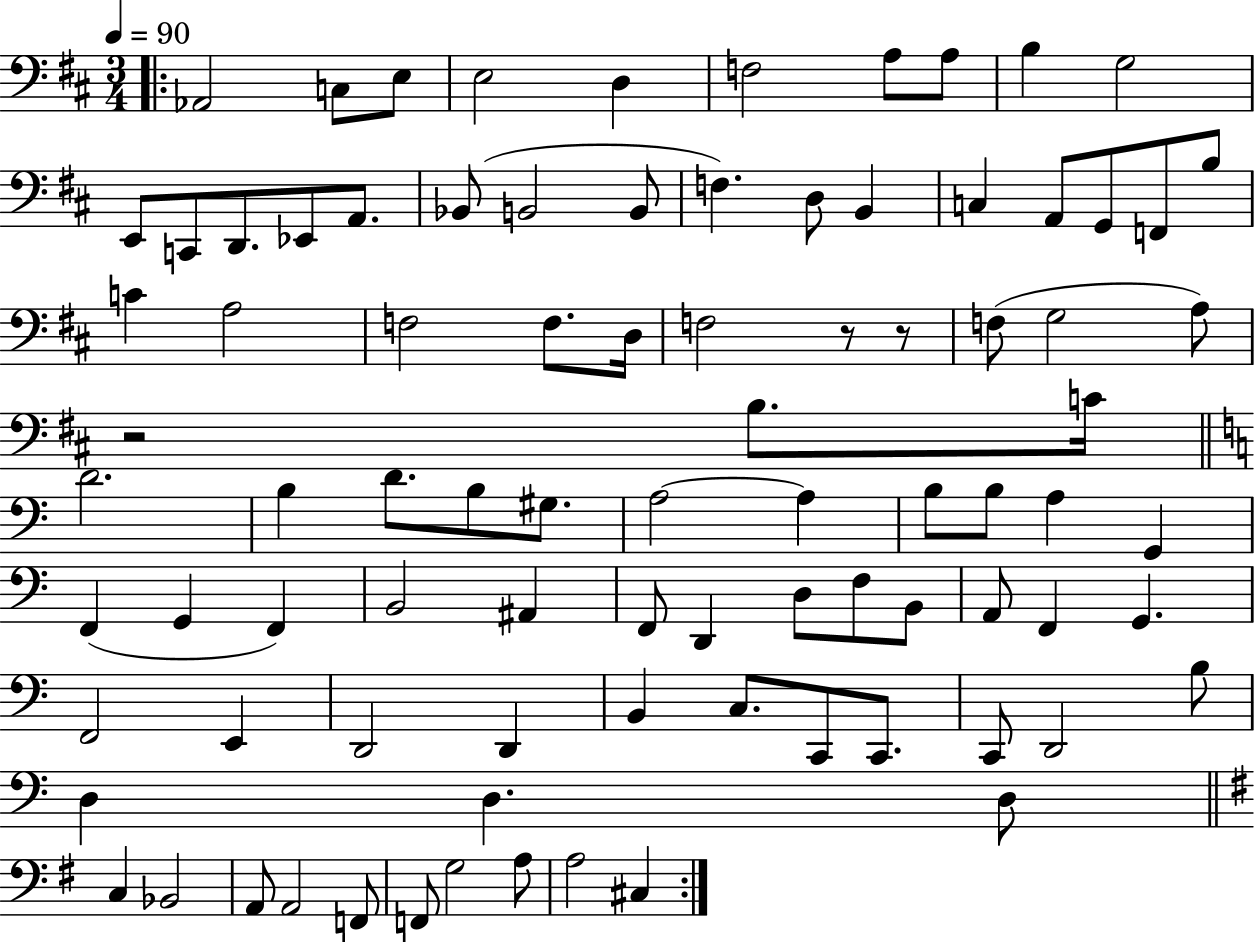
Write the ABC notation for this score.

X:1
T:
M:3/4
L:1/8
Q:1/4=90
K:D clef=bass
|: _A,,4 =C, E, | E,4 D,2 | =F,4 A, A, | B,2 G,4 |
E,, =C,, D,,3/2 _E,, A,,3/2 | (_B,, =B,,4 =B,, | =F,3) D, B,,2 | =C,2 A,, G,, =F,, B, |
=C2 A,4 | =F,4 =F,3/2 D,/2 | =F,4 z z | (=F, G,4 A,) |
z4 B,3/2 =C/2 ||
K:C clef=bass
D6 | B,2 D3/2 B, ^G,3/2 | A,4- A,2 | B, B, A,2 G,,2 |
(F,,2 G,,2 F,,2) | B,,4 ^A,,2 | F,, D,,2 D, F, B,, | A,, F,,2 G,,3 |
F,,4 E,,2 | D,,4 D,,2 | B,,2 C,3/2 C,, C,,3/2 | C,, D,,4 B, |
D,2 D,3 D, ||
K:G clef=bass
C,2 _B,,4 | A,, A,,4 =F,, | =F,, G,4 A, | A,4 ^C,2 :|